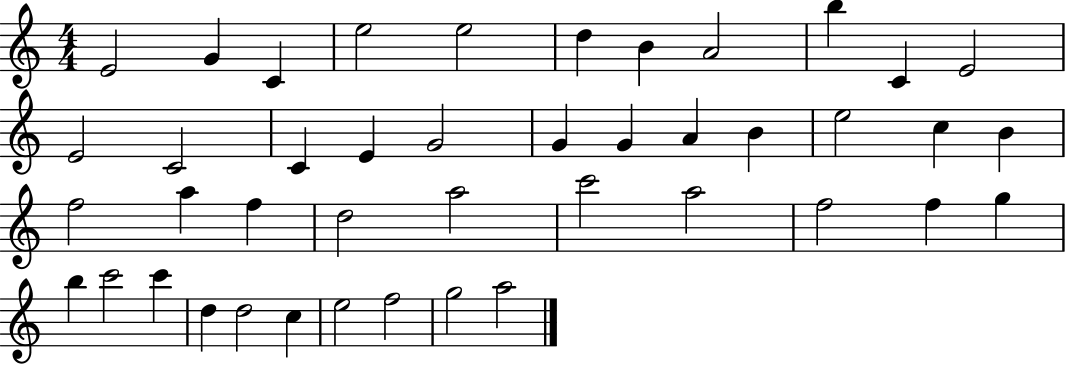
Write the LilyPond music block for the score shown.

{
  \clef treble
  \numericTimeSignature
  \time 4/4
  \key c \major
  e'2 g'4 c'4 | e''2 e''2 | d''4 b'4 a'2 | b''4 c'4 e'2 | \break e'2 c'2 | c'4 e'4 g'2 | g'4 g'4 a'4 b'4 | e''2 c''4 b'4 | \break f''2 a''4 f''4 | d''2 a''2 | c'''2 a''2 | f''2 f''4 g''4 | \break b''4 c'''2 c'''4 | d''4 d''2 c''4 | e''2 f''2 | g''2 a''2 | \break \bar "|."
}